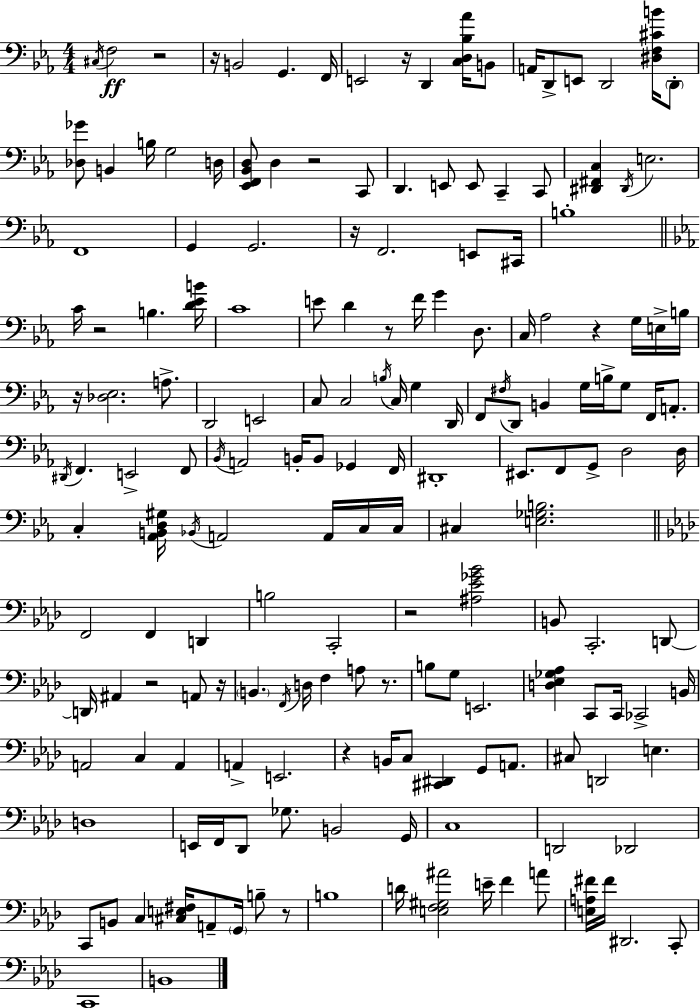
{
  \clef bass
  \numericTimeSignature
  \time 4/4
  \key c \minor
  \acciaccatura { cis16 }\ff f2 r2 | r16 b,2 g,4. f,16 | e,2 r16 d,4 <c d bes aes'>16 b,8 | a,16 d,8-> e,8 d,2 <dis f cis' b'>16 \parenthesize d,8-. | \break <des ges'>8 b,4 b16 g2 d16 | <ees, f, bes, d>8 d4 r2 c,8 | d,4. e,8 e,8 c,4-- c,8 | <dis, fis, c>4 \acciaccatura { dis,16 } e2. | \break f,1 | g,4 g,2. | r16 f,2. e,8 cis,16 | b1-. | \break \bar "||" \break \key c \minor c'16 r2 b4. <d' ees' b'>16 | c'1 | e'8 d'4 r8 f'16 g'4 d8. | c16 aes2 r4 g16 e16-> b16 | \break r16 <des ees>2. a8.-> | d,2 e,2 | c8 c2 \acciaccatura { b16 } c16 g4 d,16 | f,8 \acciaccatura { fis16 } d,8 b,4 g16 b16-> g8 f,16 a,8.-. | \break \acciaccatura { dis,16 } f,4. e,2-> f,8 | \acciaccatura { bes,16 } a,2 b,16-. b,8 ges,4 f,16 | dis,1-. | eis,8. f,8 g,8-> d2 d16 | \break c4-. <aes, b, d gis>16 \acciaccatura { bes,16 } a,2 a,16 c16 c16 | cis4 <e ges b>2. | \bar "||" \break \key f \minor f,2 f,4 d,4 | b2 c,2-. | r2 <ais ees' ges' bes'>2 | b,8 c,2.-. d,8~ | \break d,16 ais,4 r2 a,8 r16 | \parenthesize b,4. \acciaccatura { f,16 } d16 f4 a8 r8. | b8 g8 e,2. | <d ees ges aes>4 c,8 c,16 ces,2-> b,16 | \break a,2 c4 a,4 | a,4-> e,2. | r4 b,16 c8 <cis, dis,>4 g,8 a,8. | cis8 d,2 e4. | \break d1 | e,16 f,16 des,8 ges8. b,2 g,16 | c1 | d,2 des,2 | \break c,8 b,8 c4 <cis e fis>16 a,8-- \parenthesize g,16 b8-- r8 | b1 | d'16 <e f gis ais'>2 e'16-- f'4 a'8 | <e a fis'>16 fis'16 dis,2. c,8-. | \break c,1 | b,1 | \bar "|."
}